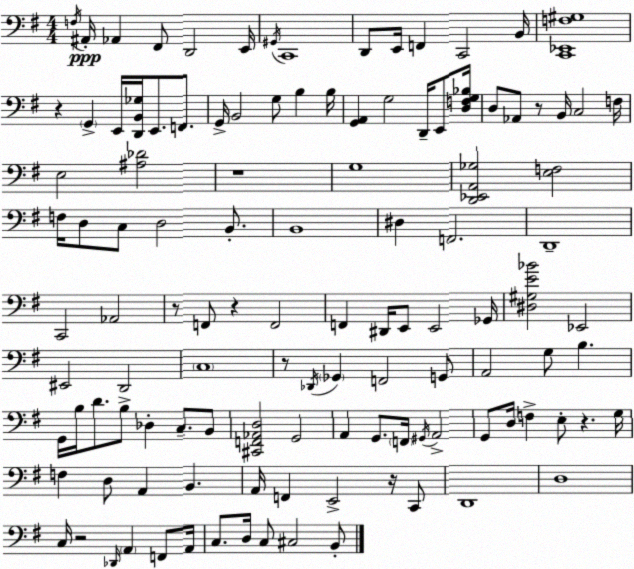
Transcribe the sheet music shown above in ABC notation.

X:1
T:
M:4/4
L:1/8
K:G clef=bass
{/=F,/2} !ppp!.^A,,/2 _A,,2 ^F,, D,,4 E,,/2 | {/^G,,/2} C,,8 | D,, E,,/2 =F,,2 C,,4 B,,/2 | [C,,_E,,=F,^G,]8 |
z2 !accent!G,,2 E,,/2 [D,,B,,_G,]/2 E,,3/2 =F,,3/2 | !accent!G,,/2 B,,4 G, B,2 B,/2 | [G,,A,,]2 G,4 !tenuto!D,,/2 E,, [D,=F,G,_B,]/2 | D, _A,, z B,,/2 C,4 =F,/2 |
E,4 [^A,_D]4 | z8 | G,8 | [D,,_E,,A,,_G,]4 [=E,=F,]4 |
=F,/2 D, C, D,4 .B,,3/2 | B,,8 | ^D,2 =F,,6 | !tenuto!D,,8 |
C,,4 _A,,4 | z =F,, z2 =F,,4 | =F,,2 ^D,,/2 E,, E,,4 _G,,/2 | [^D,^G,E_B]4 _E,,4 |
^E,,4 D,,4 | C,8 | z {/_D,,/2} _G,,2 =F,,4 =G,, | A,,4 G, B,3 |
G,,/2 B,/2 D3/2 !accent!B, ._D,2 !tenuto!C,3/2 B,, | [^C,,=F,,_A,,D,]4 G,,4 | A,,2 G,,3/2 =F,,/2 {/^G,,/2} !accent!A,,4 | G,, D,/2 !accent!=F,2 .E, z3 G,/2 |
=F,2 D, A,,2 B,,3 | A,,/2 =F,,2 !accent!E,,4 z/2 C,, | D,,8 | D,8 |
C,/2 z4 {_D,,/2} A,,2 =F,, A,,/2 | C,3/2 D,/2 C, ^C,4 .B,, |]